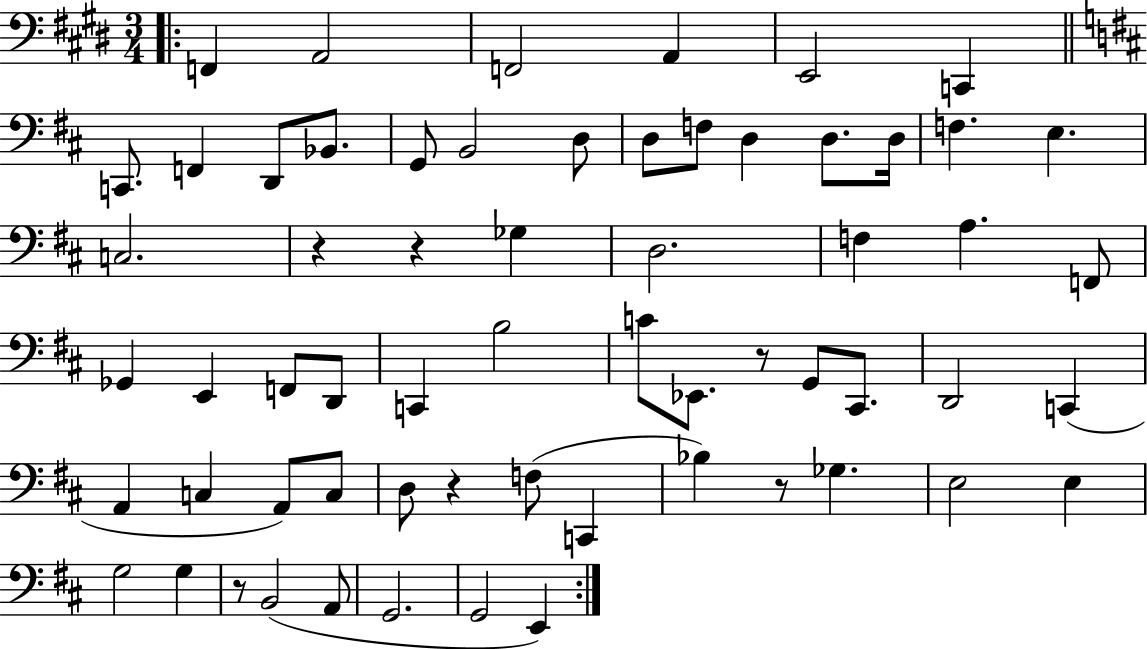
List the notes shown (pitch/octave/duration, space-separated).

F2/q A2/h F2/h A2/q E2/h C2/q C2/e. F2/q D2/e Bb2/e. G2/e B2/h D3/e D3/e F3/e D3/q D3/e. D3/s F3/q. E3/q. C3/h. R/q R/q Gb3/q D3/h. F3/q A3/q. F2/e Gb2/q E2/q F2/e D2/e C2/q B3/h C4/e Eb2/e. R/e G2/e C#2/e. D2/h C2/q A2/q C3/q A2/e C3/e D3/e R/q F3/e C2/q Bb3/q R/e Gb3/q. E3/h E3/q G3/h G3/q R/e B2/h A2/e G2/h. G2/h E2/q